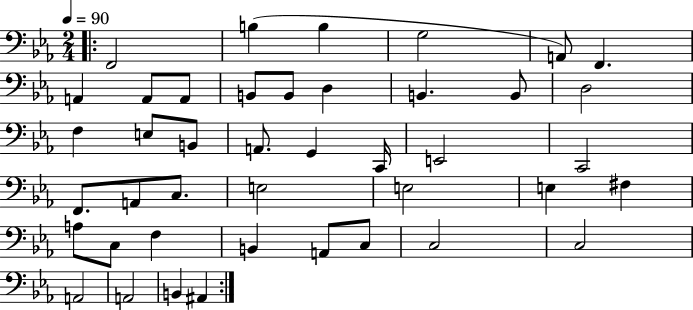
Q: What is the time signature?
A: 2/4